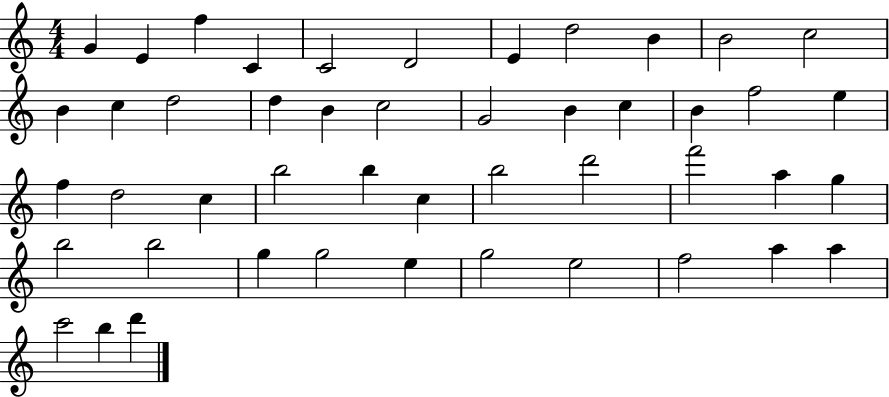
G4/q E4/q F5/q C4/q C4/h D4/h E4/q D5/h B4/q B4/h C5/h B4/q C5/q D5/h D5/q B4/q C5/h G4/h B4/q C5/q B4/q F5/h E5/q F5/q D5/h C5/q B5/h B5/q C5/q B5/h D6/h F6/h A5/q G5/q B5/h B5/h G5/q G5/h E5/q G5/h E5/h F5/h A5/q A5/q C6/h B5/q D6/q